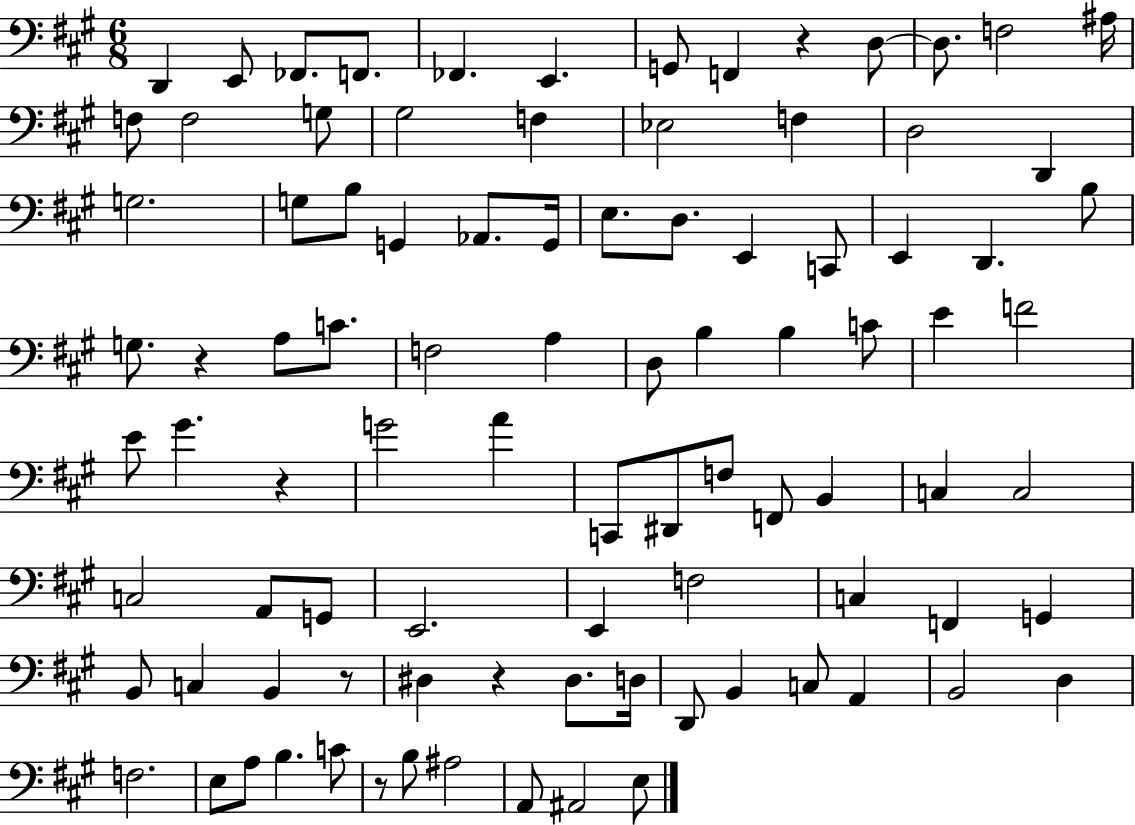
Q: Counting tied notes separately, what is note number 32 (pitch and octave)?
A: E2